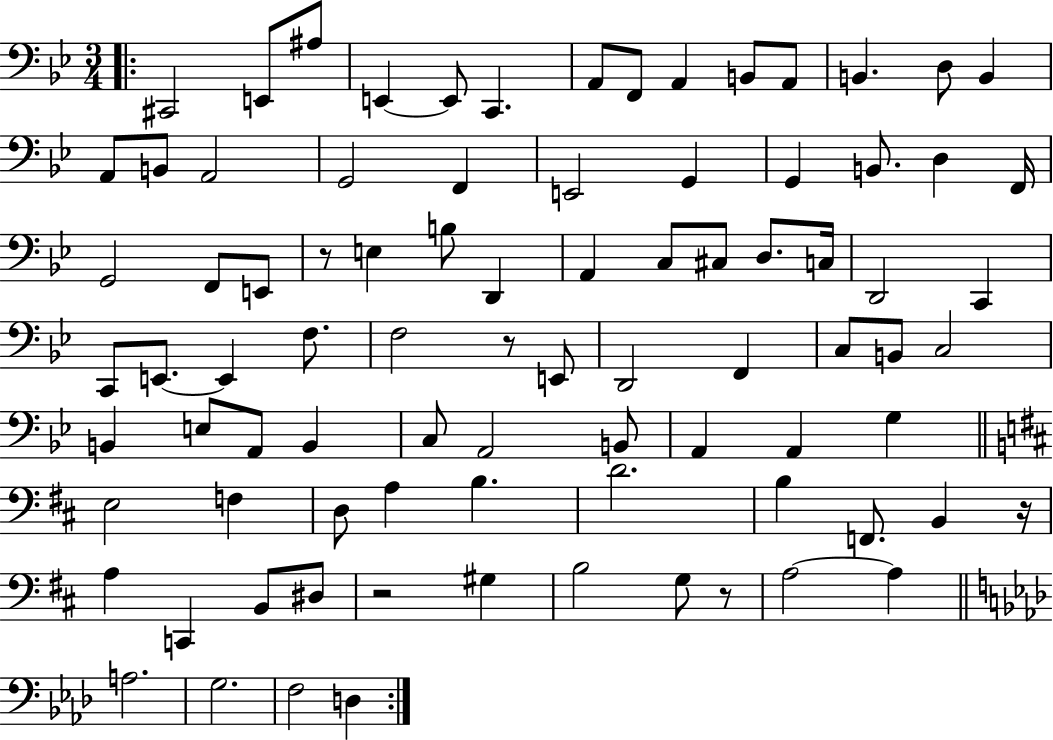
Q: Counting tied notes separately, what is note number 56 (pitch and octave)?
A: B2